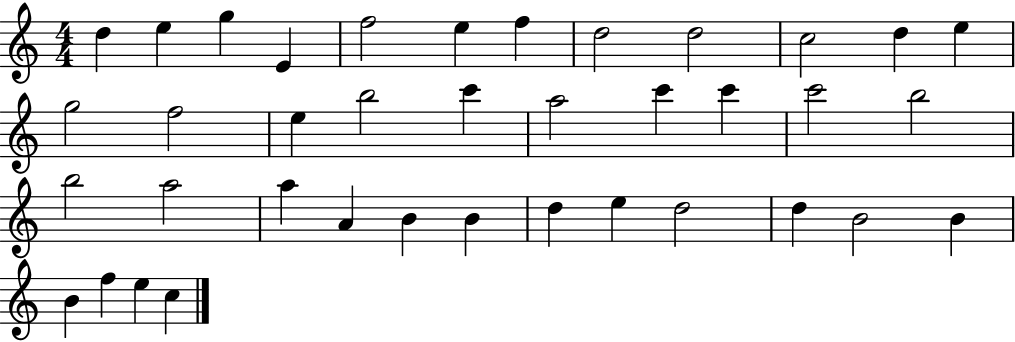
{
  \clef treble
  \numericTimeSignature
  \time 4/4
  \key c \major
  d''4 e''4 g''4 e'4 | f''2 e''4 f''4 | d''2 d''2 | c''2 d''4 e''4 | \break g''2 f''2 | e''4 b''2 c'''4 | a''2 c'''4 c'''4 | c'''2 b''2 | \break b''2 a''2 | a''4 a'4 b'4 b'4 | d''4 e''4 d''2 | d''4 b'2 b'4 | \break b'4 f''4 e''4 c''4 | \bar "|."
}